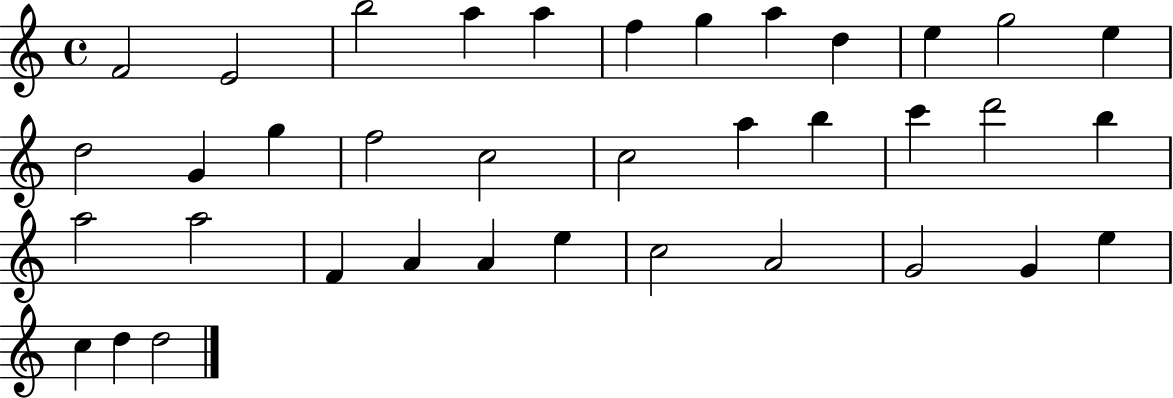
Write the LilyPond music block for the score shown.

{
  \clef treble
  \time 4/4
  \defaultTimeSignature
  \key c \major
  f'2 e'2 | b''2 a''4 a''4 | f''4 g''4 a''4 d''4 | e''4 g''2 e''4 | \break d''2 g'4 g''4 | f''2 c''2 | c''2 a''4 b''4 | c'''4 d'''2 b''4 | \break a''2 a''2 | f'4 a'4 a'4 e''4 | c''2 a'2 | g'2 g'4 e''4 | \break c''4 d''4 d''2 | \bar "|."
}